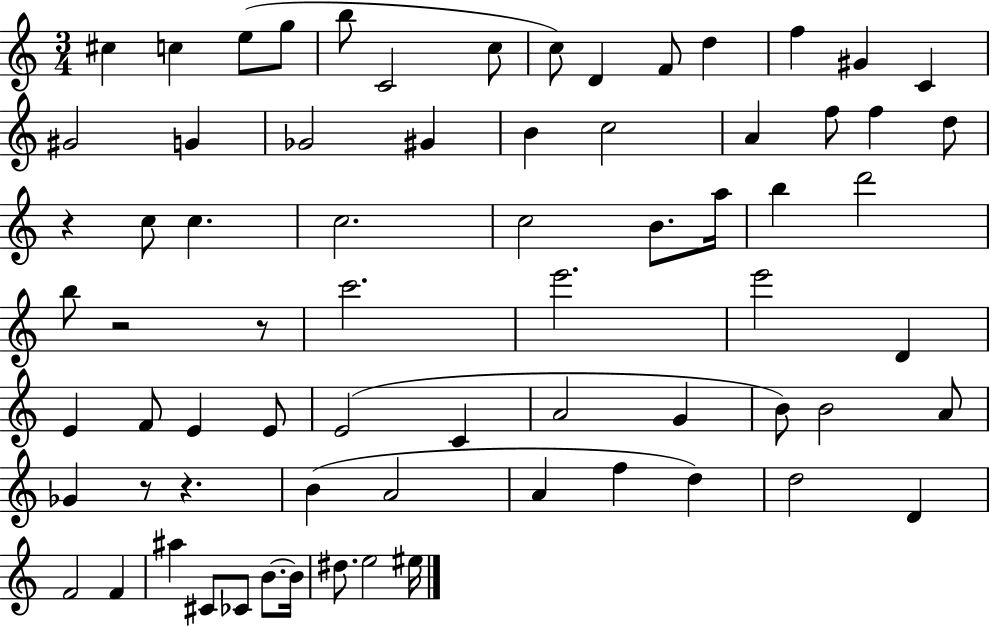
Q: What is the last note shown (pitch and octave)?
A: E#5